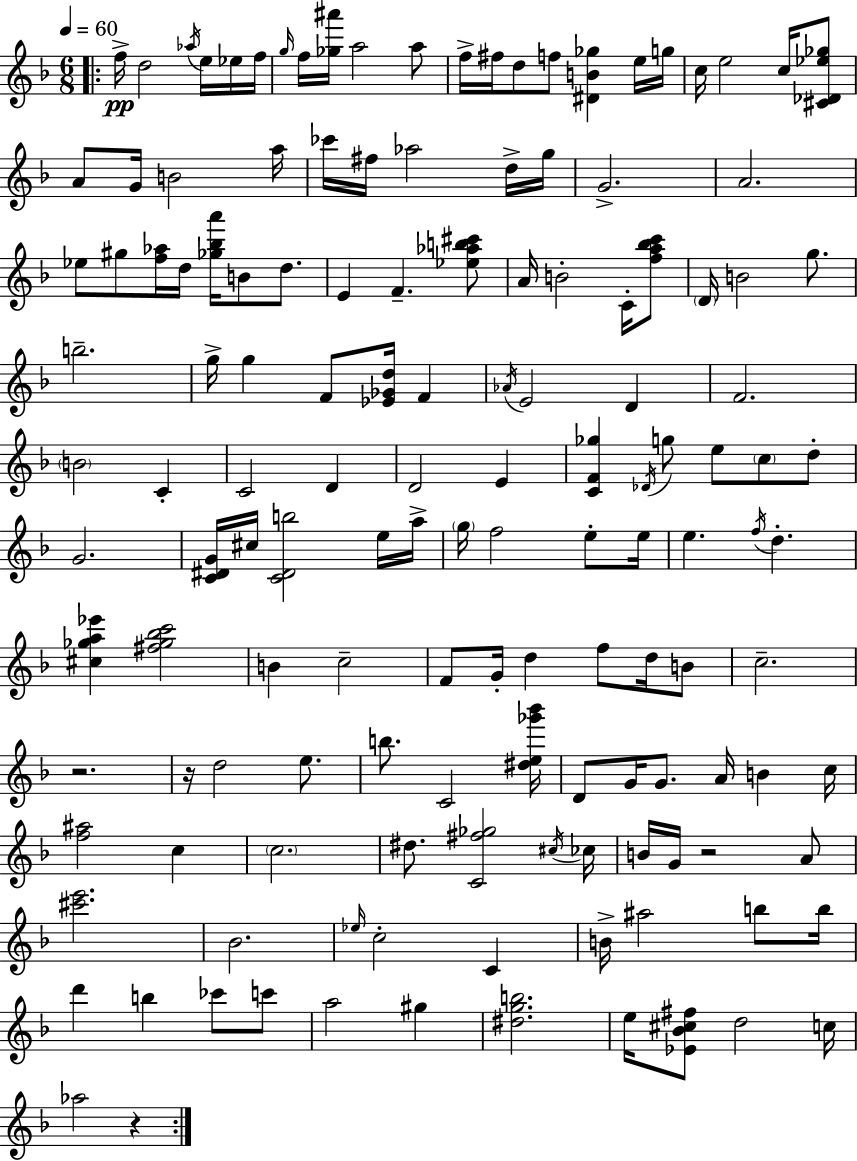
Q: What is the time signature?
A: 6/8